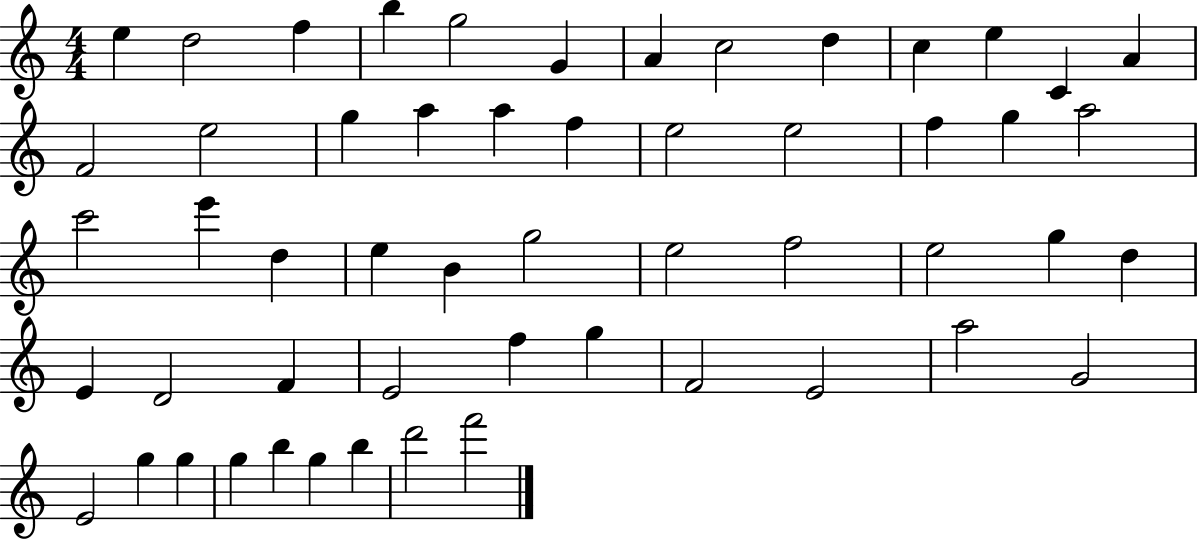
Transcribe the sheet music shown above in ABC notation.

X:1
T:
M:4/4
L:1/8
K:C
e2 d4 f2 | b2 g4 G2 | A2 c4 d2 | c2 e2 C2 A2 |
F4 e4 | g2 a2 a2 f2 | e4 e4 | f2 g2 a4 |
c'4 e'2 d2 | e2 B2 g4 | e4 f4 | e4 g2 d2 |
E2 D4 F2 | E4 f2 g2 | F4 E4 | a4 G4 |
E4 g2 g2 | g2 b2 g2 b2 | d'4 f'4 |]